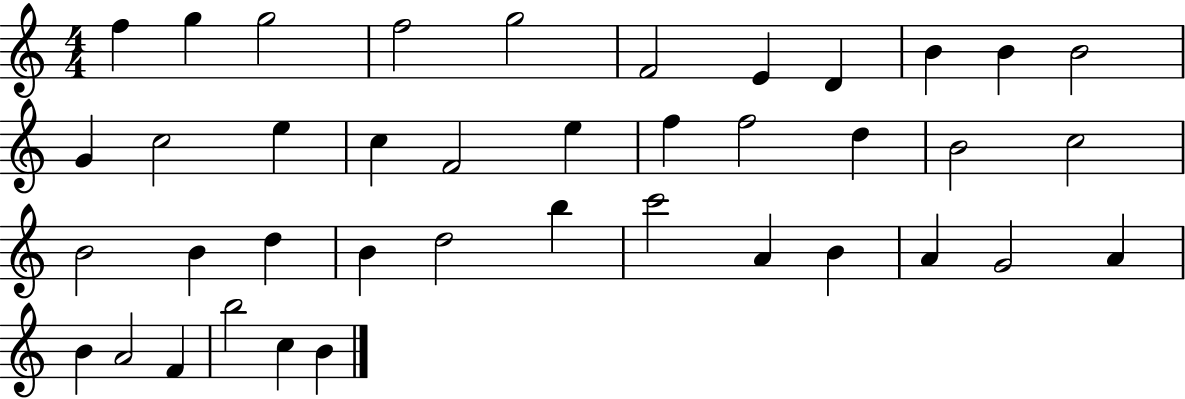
{
  \clef treble
  \numericTimeSignature
  \time 4/4
  \key c \major
  f''4 g''4 g''2 | f''2 g''2 | f'2 e'4 d'4 | b'4 b'4 b'2 | \break g'4 c''2 e''4 | c''4 f'2 e''4 | f''4 f''2 d''4 | b'2 c''2 | \break b'2 b'4 d''4 | b'4 d''2 b''4 | c'''2 a'4 b'4 | a'4 g'2 a'4 | \break b'4 a'2 f'4 | b''2 c''4 b'4 | \bar "|."
}